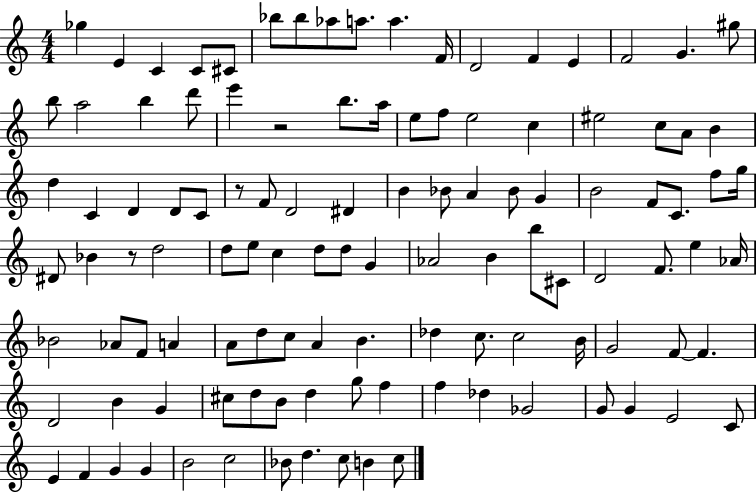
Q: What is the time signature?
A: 4/4